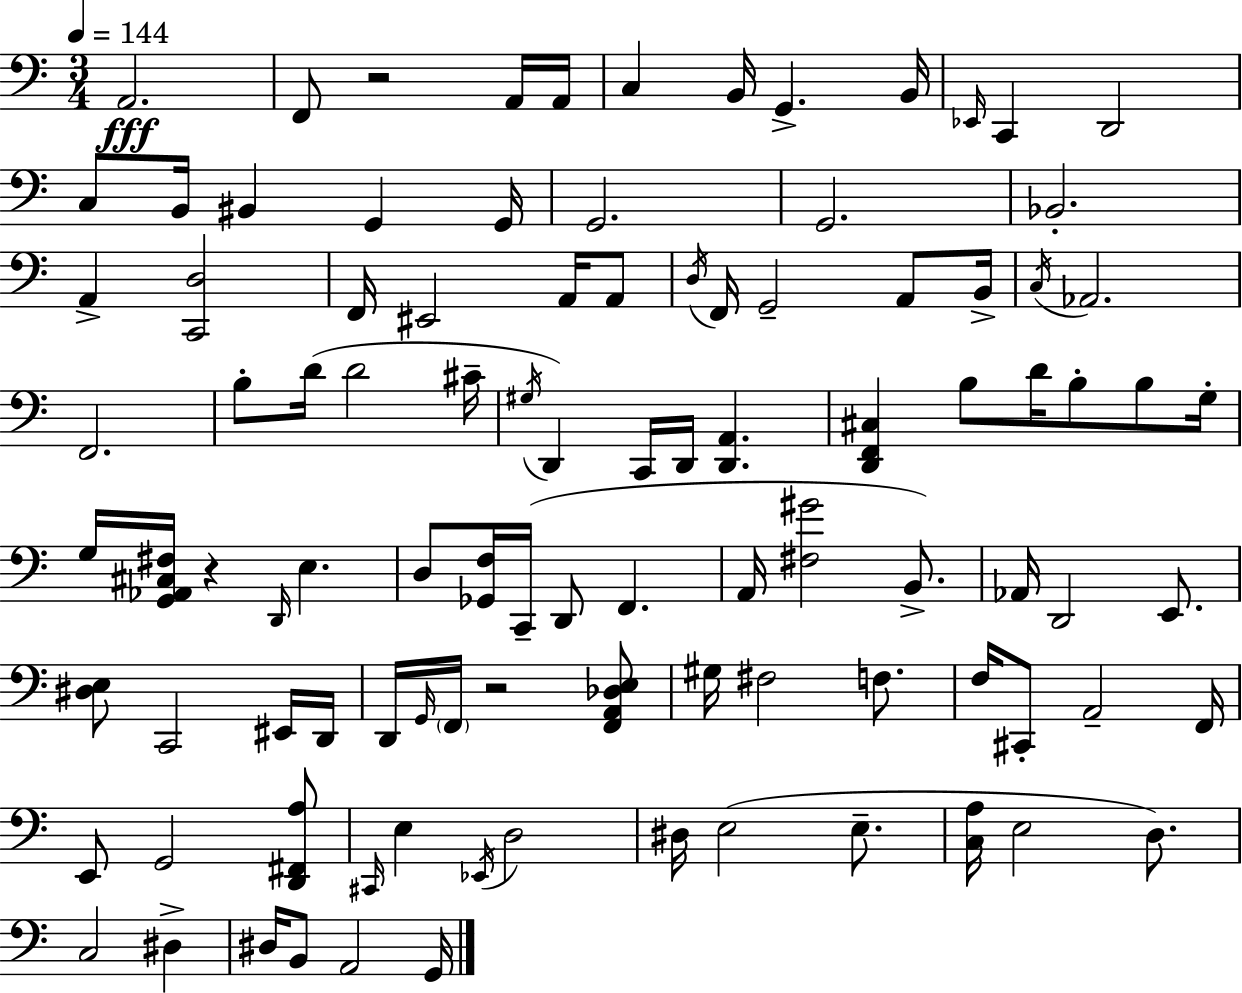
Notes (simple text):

A2/h. F2/e R/h A2/s A2/s C3/q B2/s G2/q. B2/s {Eb2/s} C2/q D2/h C3/e B2/s B#2/q G2/q G2/s G2/h. G2/h. Bb2/h. A2/q [C2,D3]/h F2/s E#2/h A2/s A2/e {D3/s} F2/s G2/h A2/e B2/s {C3/s} Ab2/h. F2/h. B3/e D4/s D4/h C#4/s {G#3/s} D2/q C2/s D2/s [D2,A2]/q. [D2,F2,C#3]/q B3/e D4/s B3/e B3/e G3/s G3/s [G2,Ab2,C#3,F#3]/s R/q {D2/s} E3/q. D3/e [Gb2,F3]/s C2/s D2/e F2/q. A2/s [F#3,G#4]/h B2/e. Ab2/s D2/h E2/e. [D#3,E3]/e C2/h E#2/s D2/s D2/s {G2/s} F2/s R/h [F2,A2,Db3,E3]/e G#3/s F#3/h F3/e. F3/s C#2/e A2/h F2/s E2/e G2/h [D2,F#2,A3]/e {C#2/s} E3/q {Eb2/s} D3/h D#3/s E3/h E3/e. [C3,A3]/s E3/h D3/e. C3/h D#3/q D#3/s B2/e A2/h G2/s